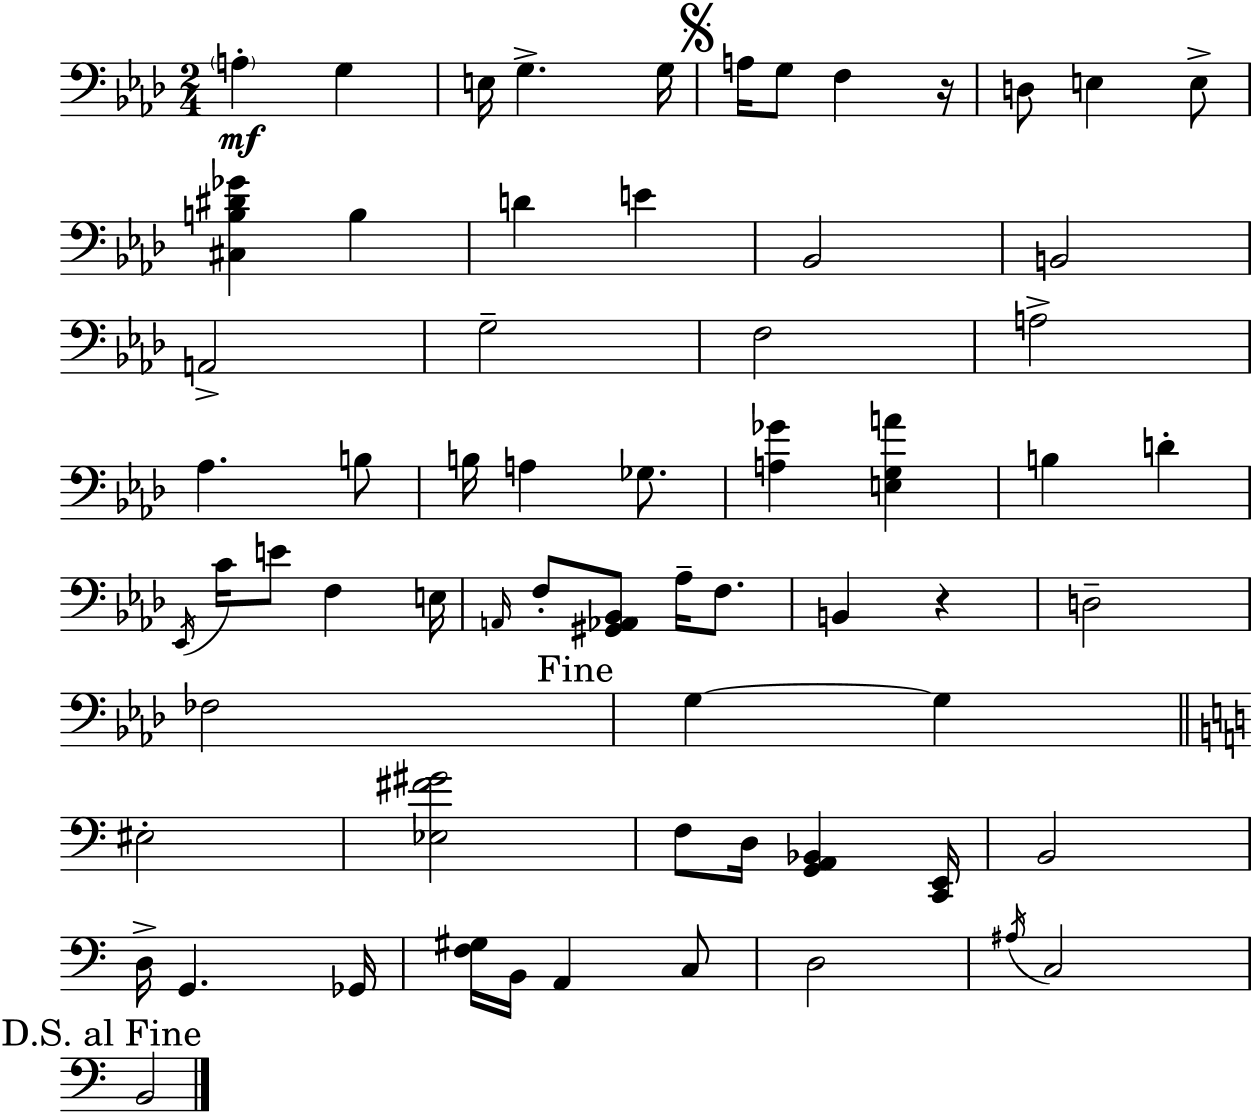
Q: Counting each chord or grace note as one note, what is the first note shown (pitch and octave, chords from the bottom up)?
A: A3